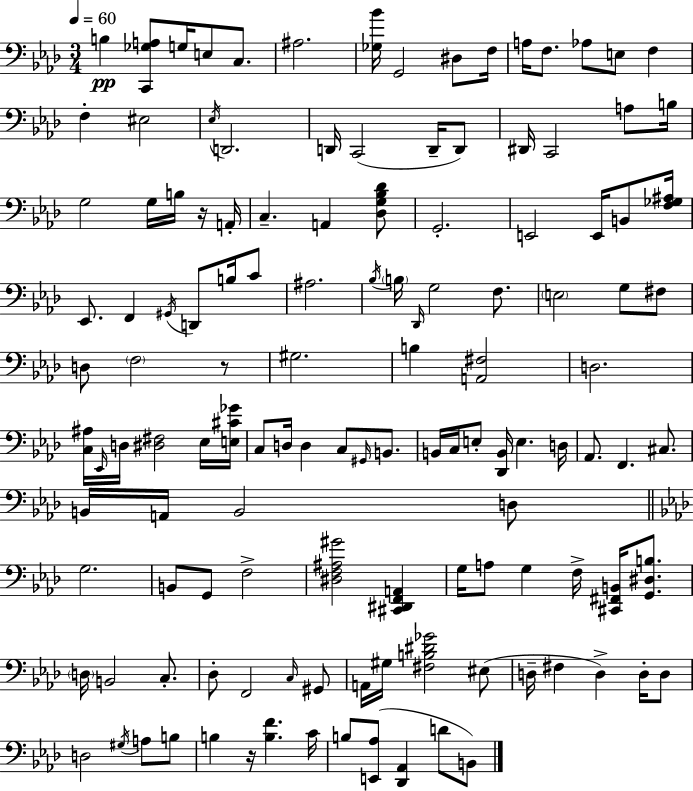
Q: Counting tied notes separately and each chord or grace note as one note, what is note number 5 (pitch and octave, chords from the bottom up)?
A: C3